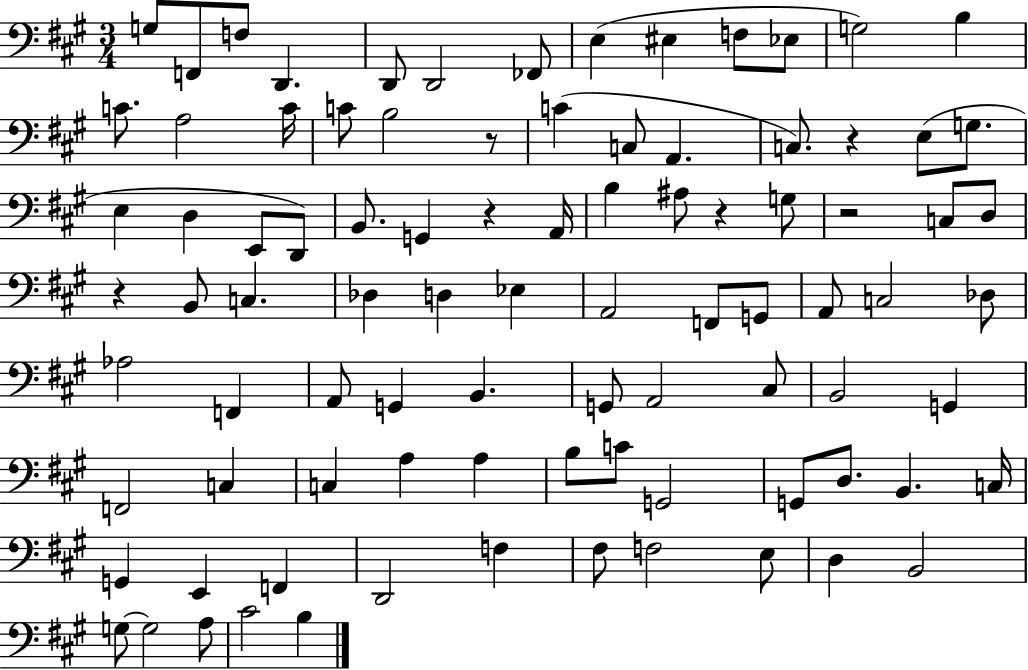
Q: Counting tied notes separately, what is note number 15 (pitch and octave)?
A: A3